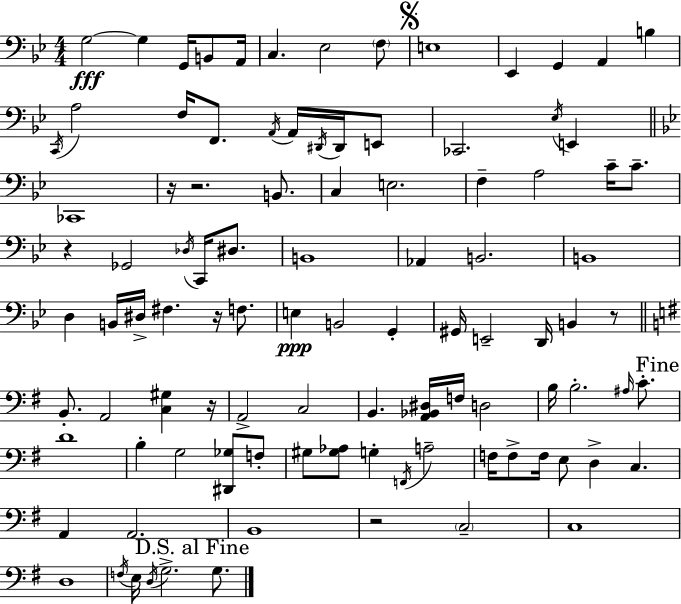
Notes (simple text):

G3/h G3/q G2/s B2/e A2/s C3/q. Eb3/h F3/e E3/w Eb2/q G2/q A2/q B3/q {C2/s} A3/h F3/s F2/e. {A2/s} A2/s {D#2/s} D#2/s E2/e Cb2/h. {Eb3/s} E2/q Cb2/w R/s R/h. B2/e. C3/q E3/h. F3/q A3/h C4/s C4/e. R/q Gb2/h {Db3/s} C2/s D#3/e. B2/w Ab2/q B2/h. B2/w D3/q B2/s D#3/s F#3/q. R/s F3/e. E3/q B2/h G2/q G#2/s E2/h D2/s B2/q R/e B2/e. A2/h [C3,G#3]/q R/s A2/h C3/h B2/q. [A2,Bb2,D#3]/s F3/s D3/h B3/s B3/h. {A#3/s} C4/e. D4/w B3/q G3/h [D#2,Gb3]/e F3/e G#3/e [G#3,Ab3]/e G3/q {F2/s} A3/h F3/s F3/e F3/s E3/e D3/q C3/q. A2/q A2/h. B2/w R/h C3/h C3/w D3/w {F3/s} E3/s {D3/s} G3/h. G3/e.